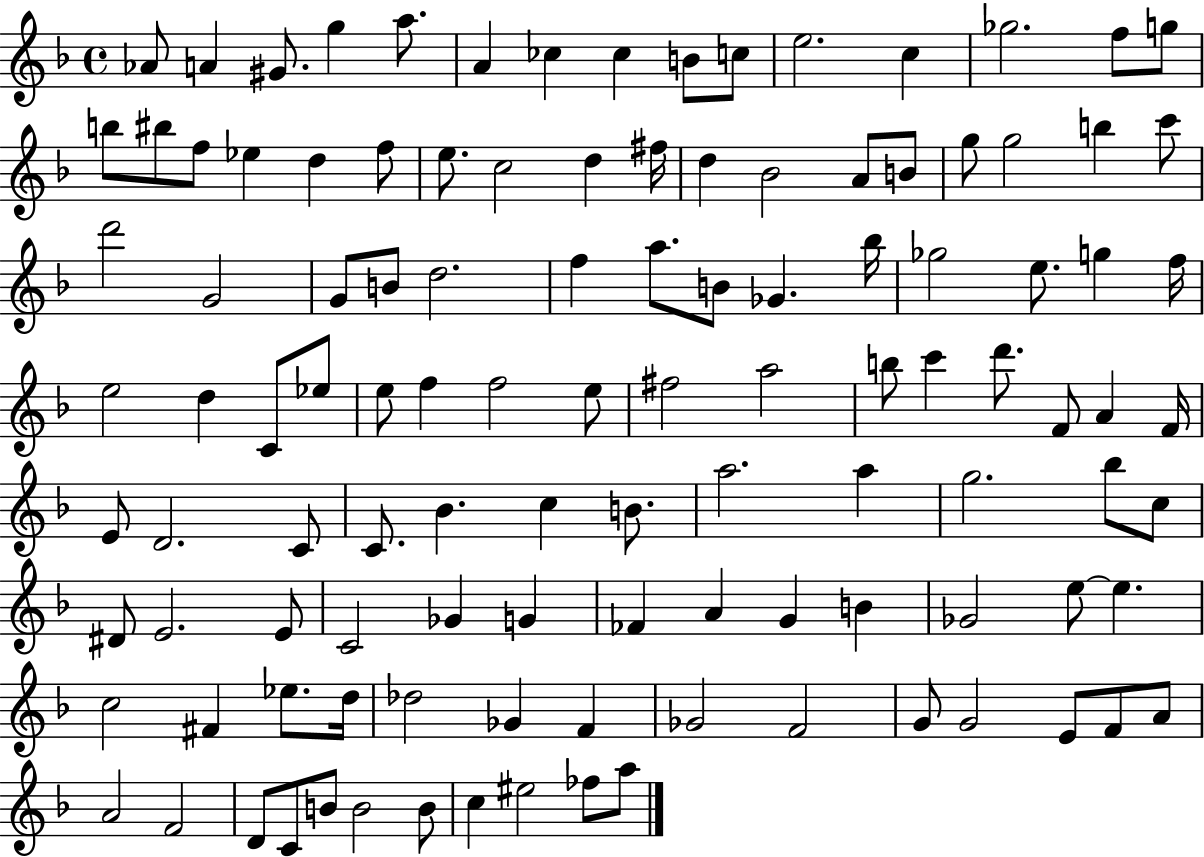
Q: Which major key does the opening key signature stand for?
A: F major